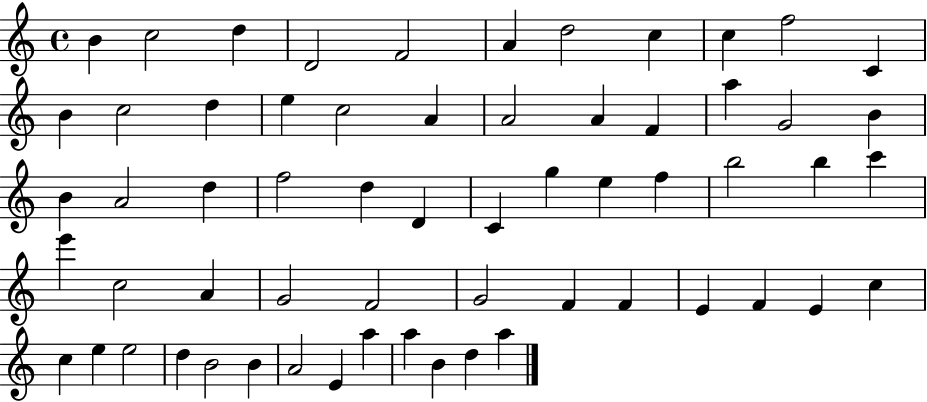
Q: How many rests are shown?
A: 0